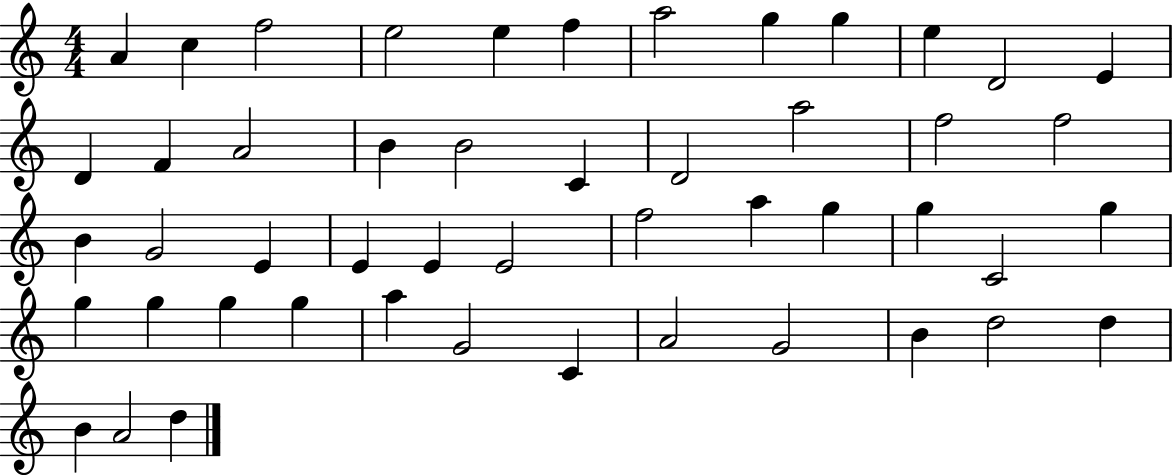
A4/q C5/q F5/h E5/h E5/q F5/q A5/h G5/q G5/q E5/q D4/h E4/q D4/q F4/q A4/h B4/q B4/h C4/q D4/h A5/h F5/h F5/h B4/q G4/h E4/q E4/q E4/q E4/h F5/h A5/q G5/q G5/q C4/h G5/q G5/q G5/q G5/q G5/q A5/q G4/h C4/q A4/h G4/h B4/q D5/h D5/q B4/q A4/h D5/q